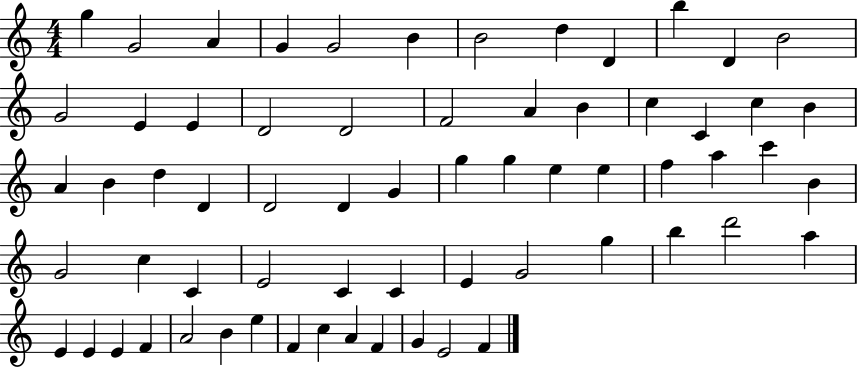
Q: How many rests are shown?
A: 0